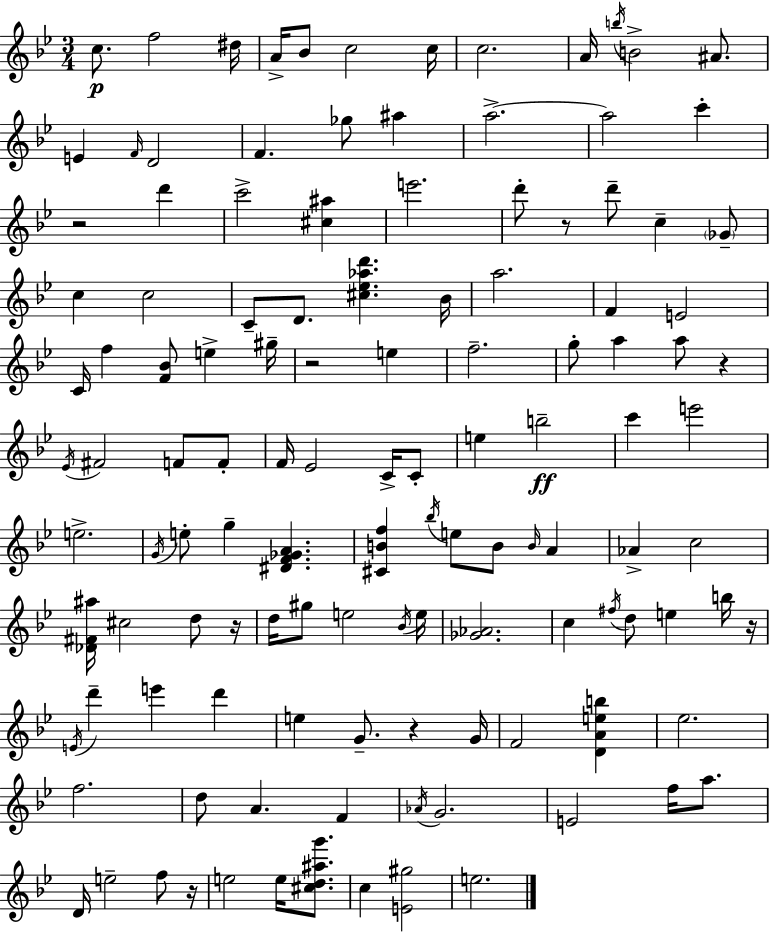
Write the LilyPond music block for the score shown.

{
  \clef treble
  \numericTimeSignature
  \time 3/4
  \key bes \major
  c''8.\p f''2 dis''16 | a'16-> bes'8 c''2 c''16 | c''2. | a'16 \acciaccatura { b''16 } b'2-> ais'8. | \break e'4 \grace { f'16 } d'2 | f'4. ges''8 ais''4 | a''2.->~ | a''2 c'''4-. | \break r2 d'''4 | c'''2-> <cis'' ais''>4 | e'''2. | d'''8-. r8 d'''8-- c''4-- \parenthesize ges'8-- | \break c''4 c''2 | c'8-- d'8. <cis'' ees'' aes'' d'''>4. bes'16 | a''2. | f'4 e'2 | \break c'16 f''4 <f' bes'>8 e''4-> gis''16-- | r2 e''4 | f''2.-- | g''8-. a''4 a''8 r4 | \break \acciaccatura { ees'16 } fis'2 f'8 f'8-. | f'16 ees'2 c'16-> c'8-. | e''4 b''2--\ff | c'''4 e'''2 | \break e''2.-> | \acciaccatura { g'16 } e''8-. g''4-- <dis' f' ges' a'>4. | <cis' b' f''>4 \acciaccatura { bes''16 } e''8 b'8 \grace { b'16 } a'4 | aes'4-> c''2 | \break <des' fis' ais''>16 cis''2 d''8 r16 | d''16 gis''8 e''2 \acciaccatura { bes'16 } e''16 | <ges' aes'>2. | c''4 \acciaccatura { fis''16 } d''8 e''4 b''16 r16 | \break \acciaccatura { e'16 } d'''4-- e'''4 d'''4 | e''4 g'8.-- r4 g'16 | f'2 <d' a' e'' b''>4 | ees''2. | \break f''2. | d''8 a'4. f'4 | \acciaccatura { aes'16 } g'2. | e'2 f''16 a''8. | \break d'16 e''2-- f''8 r16 | e''2 e''16 <cis'' d'' ais'' g'''>8. | c''4 <e' gis''>2 | e''2. | \break \bar "|."
}